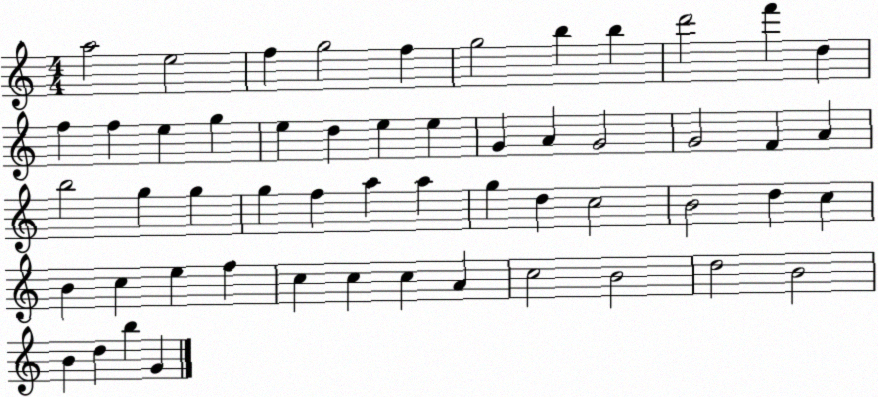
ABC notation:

X:1
T:
M:4/4
L:1/8
K:C
a4 e4 | f2 g4 f2 | g4 b2 b2 | d'4 f'2 d2 |
f2 f2 e2 g2 | e2 d2 e2 e2 | G2 A2 G4 | G4 F2 A2 |
b4 g2 g2 | g2 f2 a2 a2 | g2 d2 c4 | B4 d2 c2 |
B2 c2 e2 f2 | c2 c2 c2 A2 | c4 B4 | d4 B4 |
B2 d2 b2 G2 |]